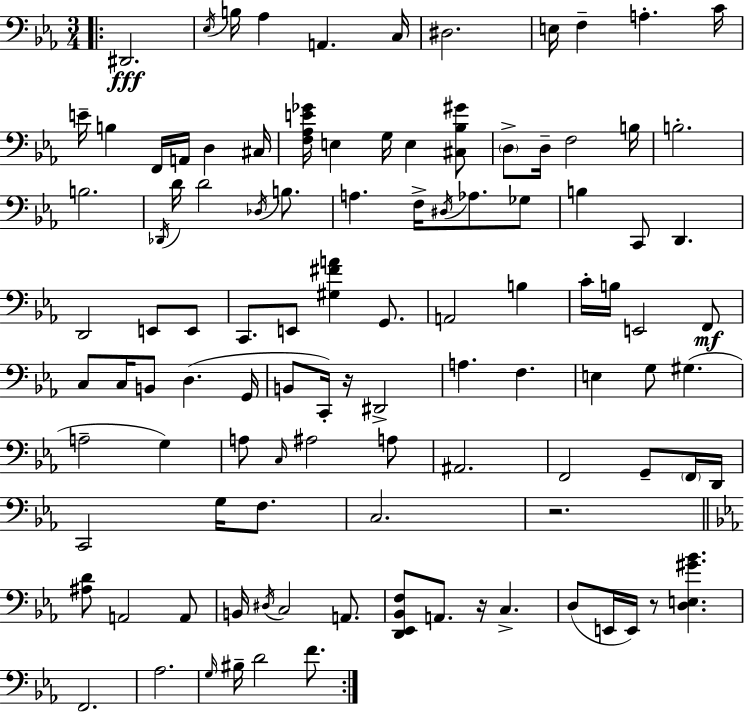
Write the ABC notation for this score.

X:1
T:
M:3/4
L:1/8
K:Cm clef=bass
|: !fff!^D,,6 | {/E,/2} =B,/2 A,2 =A,,3 C,/2 | ^D,6 | =E,/2 !tenuto!F,2 .=A,3 C/2 |
!tenuto!=E/2 =B,2 F,,/2 =A,,/2 D,2 ^C,/2 | [F,A,=E_G]/2 =E,2 =G,/2 =E,2 [^C,B,^G] | !accent!D, !tenuto!D,/2 F,4 =B,/2 | .=B,6 |
=B,6 | {/_D,,/2} =D/2 =D4 {/_D,/2} =B,3/2 | =A,3 !accent!F,/2 {/^D,/2} _A,3/2 _G, | =B,2 C,, D,,3 |
D,,4 =E,, =E,, | C,,3/2 =E,, [^G,^F=A]2 =G,,3/2 | =A,,4 =B,2 | .C/2 =B,/2 =E,,4 !mf!F,, |
C, C,/2 =B,, (D,3 G,,/2 | =B,, .C,,/2) z/2 !accent!^D,,4 | =A,3 F,3 | =E,2 G, (^G,3 |
!tenuto!=A,4 G,2) | =A, {C,/2} ^A,4 =A, | ^A,,6 | F,,4 !tenuto!G,, F,,/2 D,,/2 |
C,,4 G,/2 F,3/2 | C,6 | z6 ||
K:Eb clef=bass
[^A,D] =A,,4 =A,, | =B,,/2 {/^D,/2} C,4 =A,,3/2 | [D,,E,,B,,F,] =A,,3/2 z/2 !accent!C,3 | (D, =E,,/2 =E,,/2) z [D,=E,^GB]3 |
F,,6 | A,6 | {G,/2} !tenuto!^B,/2 D4 F3/2 :|